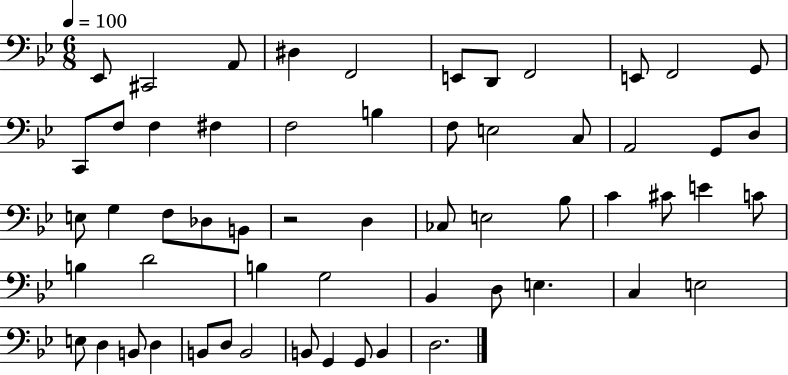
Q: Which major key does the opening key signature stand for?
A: Bb major